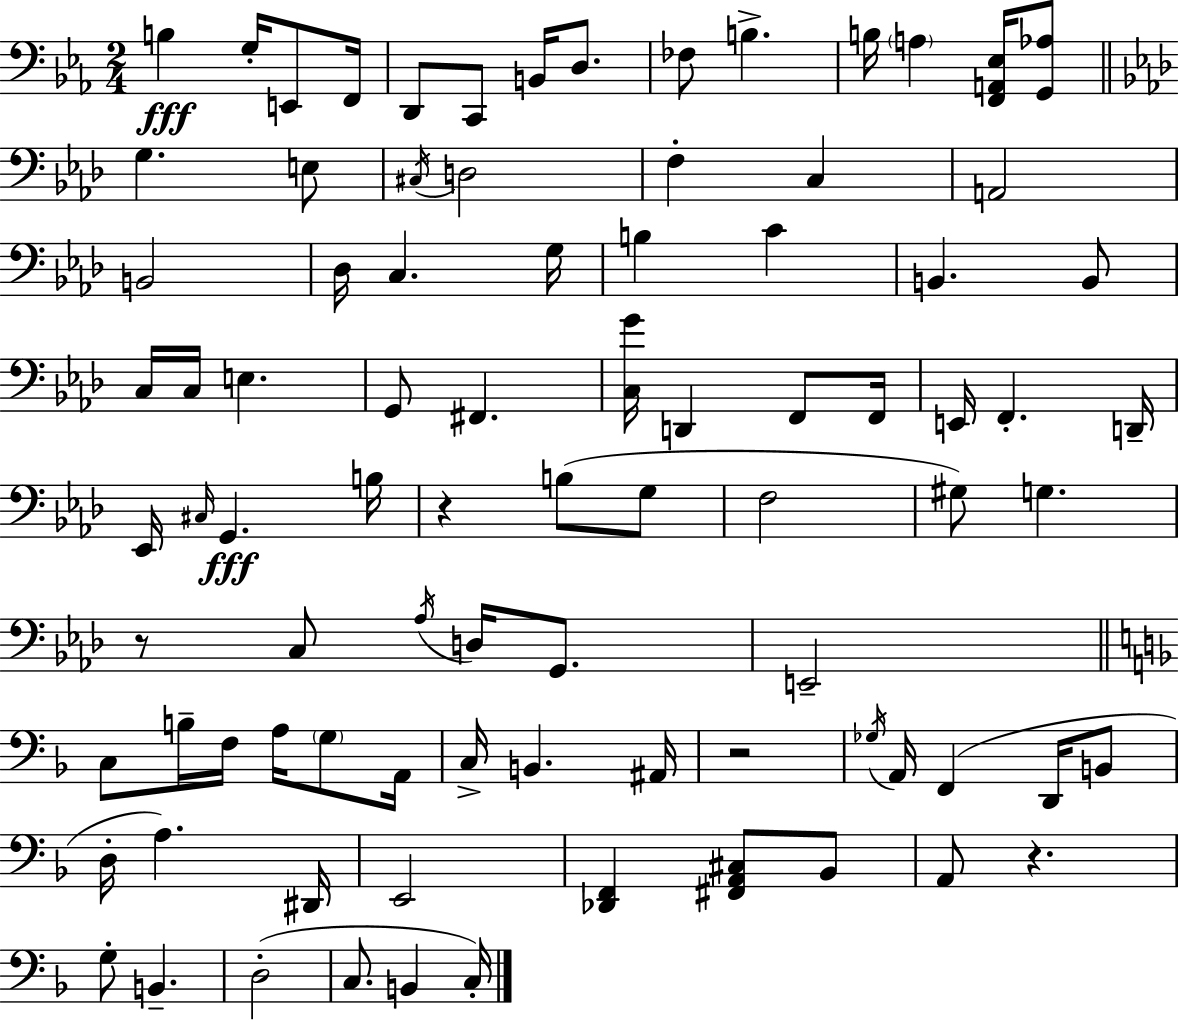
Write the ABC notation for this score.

X:1
T:
M:2/4
L:1/8
K:Cm clef=bass
!fff!=B,2 .G,/2 =E,, F,,/2 | D,, C,, =B,,/2 D,3/2 | _F, !accent!=B,3 | =B,/2 =A,2 [F,,=A,,E,]/2 [G,,_A,] ||
K:Ab clef=bass
G,3 =E, | {/^C,/2} =D,4 | .F,2 C,2 | =A,,4 |
=B,,4 | D,/2 C,3 G,/2 | =B,2 C2 | =B,,3 =B,, |
C,/2 C,/2 =E,3 | G,, ^F,,3 | [C,G]/2 =D,,2 F,, F,,/2 | =E,,/2 .F,,3 !tenuto!=D,,/2 |
E,,/2 {^C,/2} !fff!G,,3 =B,/2 | z2 (=B, G, | F,4 | ^G,) =G,3 |
z C, {/A,/2} =D,/2 G,,3/2 | !tenuto!=E,,4 ||
K:Dm clef=bass
C, !tenuto!=B,/2 F,/2 A,/2 G, A,,/2 | !accent!C,/2 =B,,3 ^A,,/2 | z4 | {/_G,/2} A,,/2 (F,,2 D,,/2 =B,, |
.D,/2 A,3) ^D,,/2 | E,,4 | [_D,,F,,]2 [^F,,A,,^C,] B,, | A,, z3 |
.G, !tenuto!=B,,3 | (.D,4 | C,3/2 =B,,2 .C,/2) |]